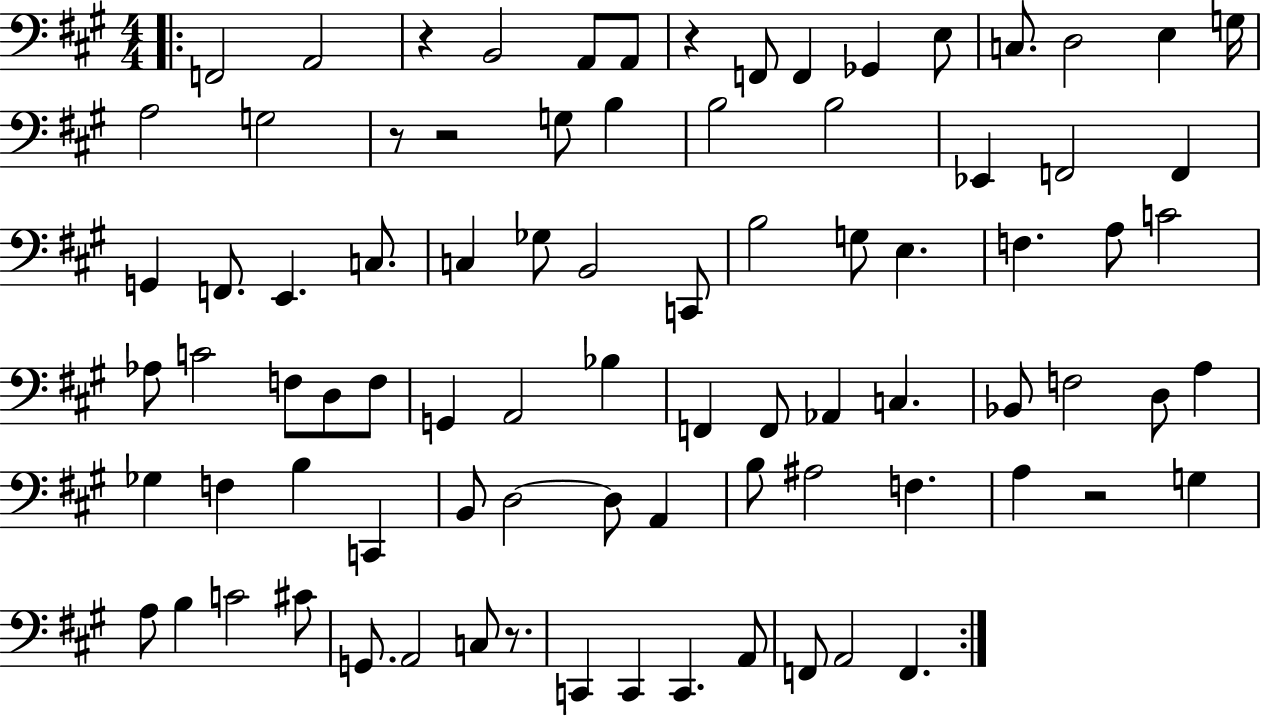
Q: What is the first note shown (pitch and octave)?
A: F2